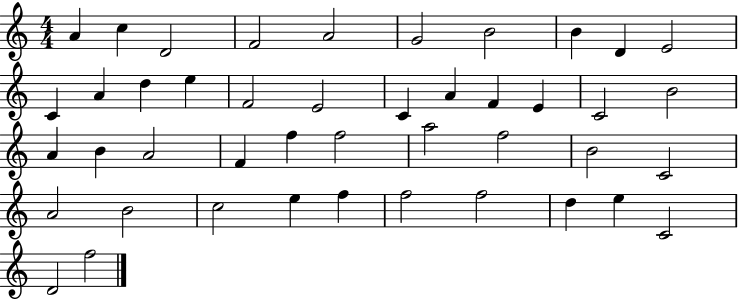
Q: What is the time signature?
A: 4/4